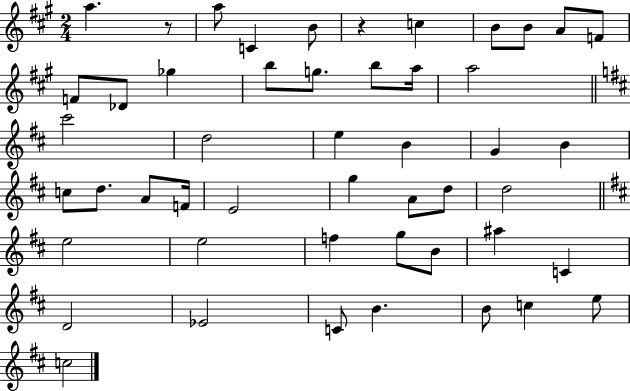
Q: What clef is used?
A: treble